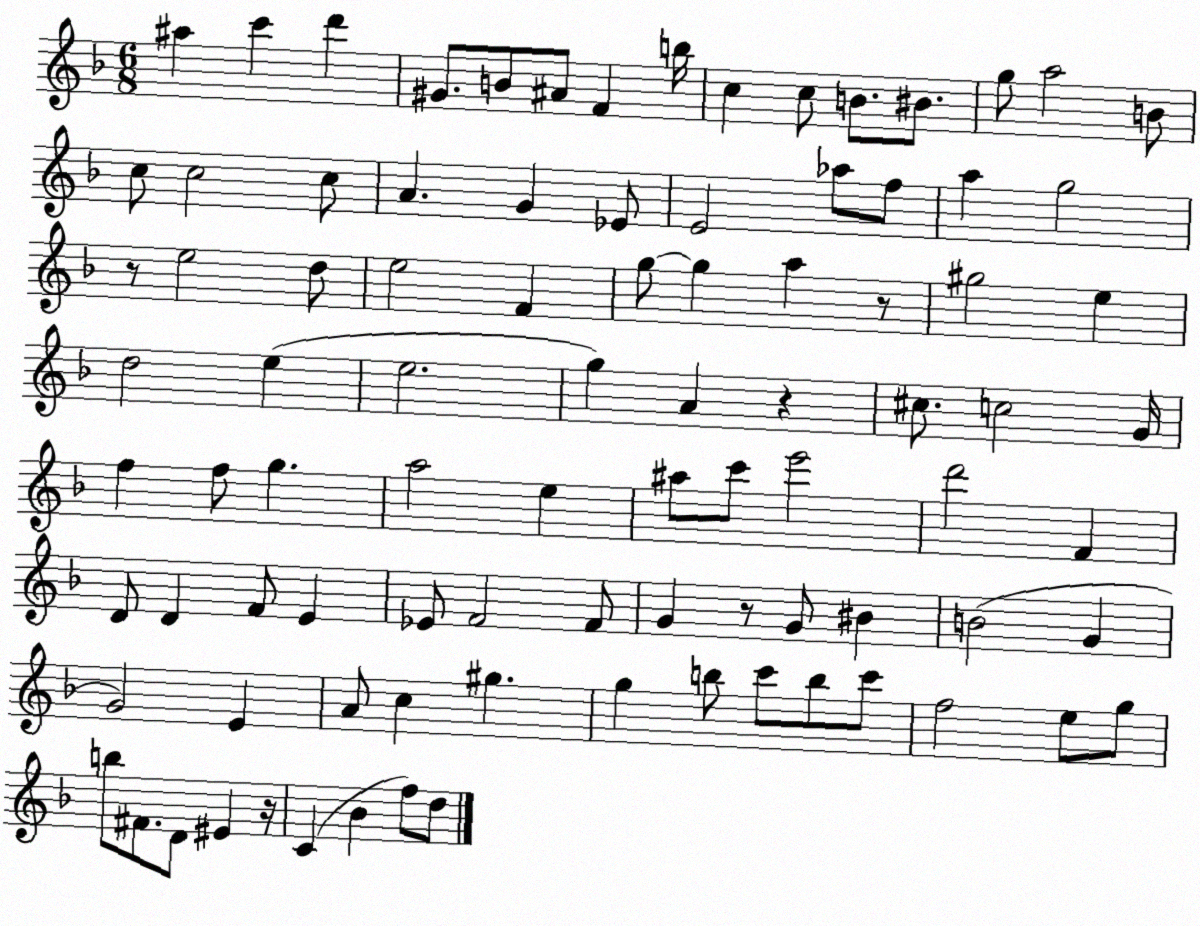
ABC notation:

X:1
T:
M:6/8
L:1/8
K:F
^a2 c'2 d'2 | ^G3/2 =B ^A F2 =b/2 | c2 c =B3/2 ^B3/2 | g a4 =B |
c c4 c | A3 G2 _E | E4 _a f | a2 g4 |
z e4 d | e4 F2 | g- g2 a2 z | ^g4 e2 |
d4 (e2 | e6 | g2) A2 z2 | ^c3/2 =c4 G/2 |
f2 f g3 | a4 e2 | ^a c' e'4 | d'4 F2 |
D D2 F E2 | _E F4 F | G2 z G ^B2 | (=B4 G2 |
G4) E2 | A c2 ^g3 | g2 =b c' =b c' | f4 e g |
=b ^F3/2 D ^E2 z/2 | (C2 B2 f) d |]